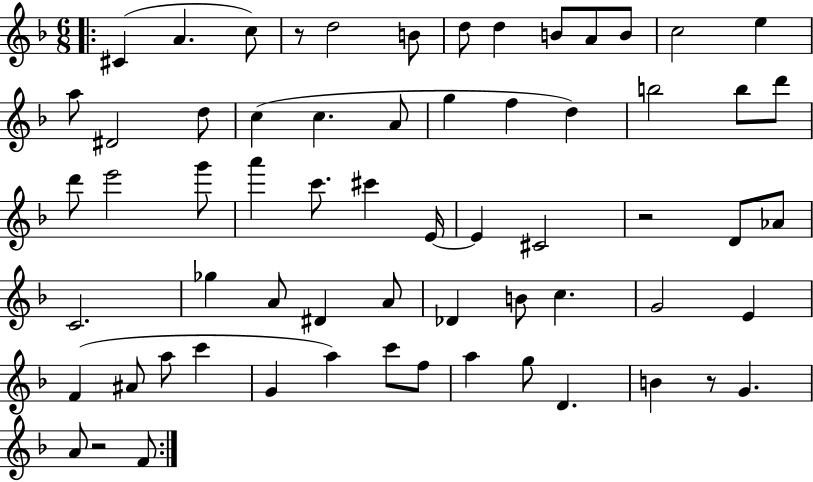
X:1
T:
M:6/8
L:1/8
K:F
|: (^C2 A3 =c) | z d4 =B | d d2 =B A =B | c4 e2 |
a ^D4 =d | (c2 c3 A | g2 f2 d2) | =b4 =b d' |
d' e'4 g' | a'2 c'3/2 ^c'2 E/2- | E2 ^C4 | z4 D _A |
C6 | _g2 A ^D2 A | _D2 =B c3 | G4 E2 |
(F2 ^A =a c'2 | G2 a2) c' f | a2 g D3 | =B2 z G3 |
A z4 F :|